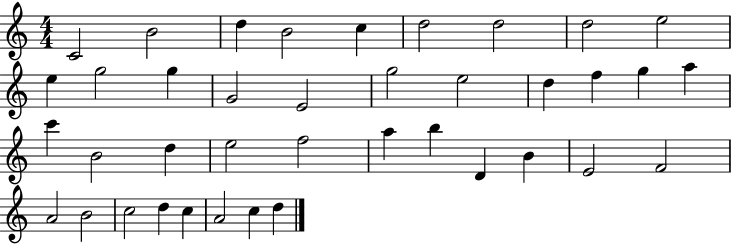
C4/h B4/h D5/q B4/h C5/q D5/h D5/h D5/h E5/h E5/q G5/h G5/q G4/h E4/h G5/h E5/h D5/q F5/q G5/q A5/q C6/q B4/h D5/q E5/h F5/h A5/q B5/q D4/q B4/q E4/h F4/h A4/h B4/h C5/h D5/q C5/q A4/h C5/q D5/q